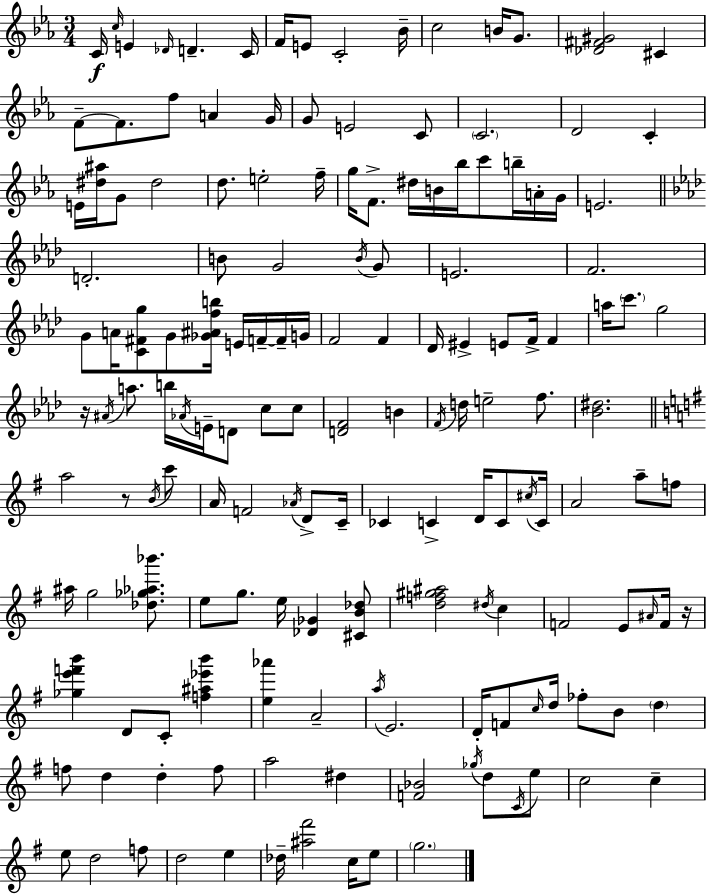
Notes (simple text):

C4/s {C5/s} E4/q {Db4/s} D4/q. C4/s F4/s E4/e C4/h Bb4/s C5/h B4/s G4/e. [Db4,F#4,G#4]/h C#4/q F4/e F4/e. F5/e A4/q G4/s G4/e E4/h C4/e C4/h. D4/h C4/q E4/s [D#5,A#5]/s G4/e D#5/h D5/e. E5/h F5/s G5/s F4/e. D#5/s B4/s Bb5/s C6/e B5/s A4/s G4/s E4/h. D4/h. B4/e G4/h {B4/s} G4/e E4/h. F4/h. G4/e A4/s [C4,F#4,G5]/e G4/e [Gb4,A#4,F5,B5]/s E4/s F4/s F4/s G4/s F4/h F4/q Db4/s E#4/q E4/e F4/s F4/q A5/s C6/e. G5/h R/s {A#4/s} A5/e. B5/s {Ab4/s} E4/s D4/e C5/e C5/e [D4,F4]/h B4/q {F4/s} D5/s E5/h F5/e. [Bb4,D#5]/h. A5/h R/e {B4/s} C6/e A4/s F4/h {Ab4/s} D4/e C4/s Cb4/q C4/q D4/s C4/e {C#5/s} C4/s A4/h A5/e F5/e A#5/s G5/h [Db5,Gb5,Ab5,Bb6]/e. E5/e G5/e. E5/s [Db4,Gb4]/q [C#4,B4,Db5]/e [D5,F5,G#5,A#5]/h {D#5/s} C5/q F4/h E4/e {A#4/s} F4/s R/s [Gb5,E6,F6,B6]/q D4/e C4/e [F5,A#5,Eb6,B6]/q [E5,Ab6]/q A4/h {A5/s} E4/h. D4/s F4/e {C5/s} D5/s Fb5/e B4/e D5/q F5/e D5/q D5/q F5/e A5/h D#5/q [F4,Bb4]/h {Gb5/s} D5/e {C4/s} E5/e C5/h C5/q E5/e D5/h F5/e D5/h E5/q Db5/s [A#5,F#6]/h C5/s E5/e G5/h.